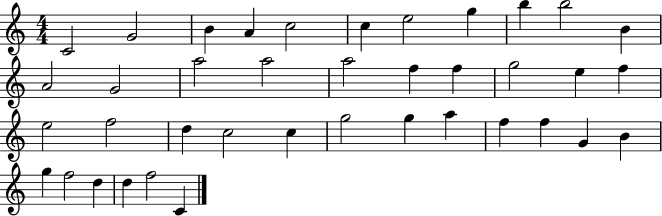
{
  \clef treble
  \numericTimeSignature
  \time 4/4
  \key c \major
  c'2 g'2 | b'4 a'4 c''2 | c''4 e''2 g''4 | b''4 b''2 b'4 | \break a'2 g'2 | a''2 a''2 | a''2 f''4 f''4 | g''2 e''4 f''4 | \break e''2 f''2 | d''4 c''2 c''4 | g''2 g''4 a''4 | f''4 f''4 g'4 b'4 | \break g''4 f''2 d''4 | d''4 f''2 c'4 | \bar "|."
}